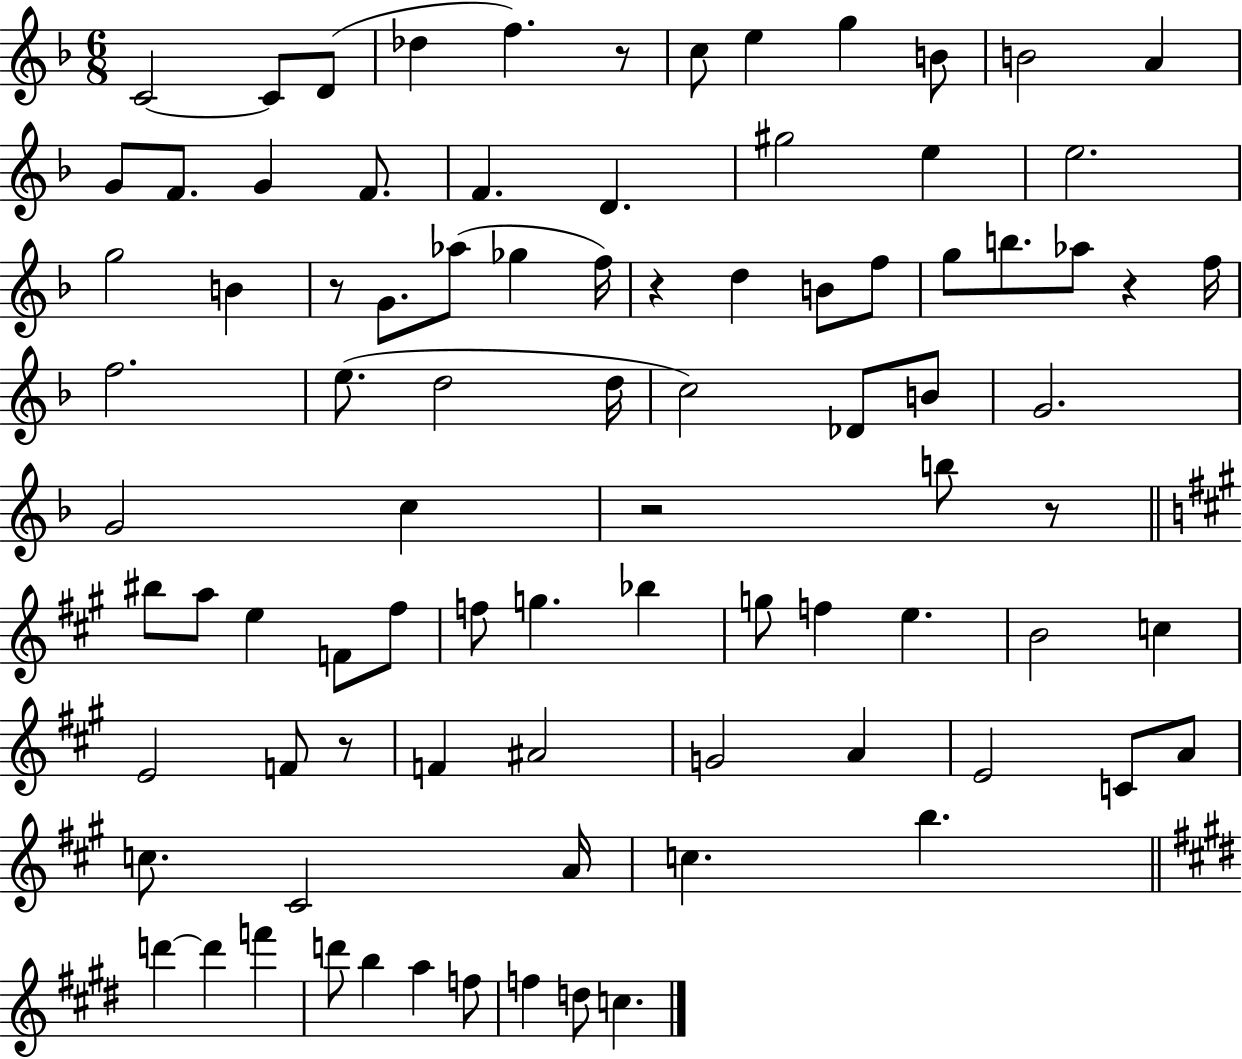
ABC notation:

X:1
T:
M:6/8
L:1/8
K:F
C4- C (D | _d2 f3) z | c e2 g2 =B | =B4 A2 |
G F3/2 G2 F3/2 | F3 D3 | ^g4 e2 | e6 |
g4 =B2 | z G3/2 (_a _g2 f/2) | z2 d2 =B f | g =b3/2 _a z2 f/2 |
f6 | (e3/2 d4 d/2 | c4) _D =B | G6 |
G4 c2 | z4 =b z ||
K:A
^b a e2 =F ^f | =f =g3 _b2 | =g =f2 e3 | B4 =c2 |
E4 =F z | =F2 ^A4 | =G4 A2 | E4 =C A |
=c3/2 ^C4 A/2 | =c3 b3 ||
K:E
=d'2- =d'2 =f'2 | =d' b2 a2 =f | =f2 =d =c3 |]